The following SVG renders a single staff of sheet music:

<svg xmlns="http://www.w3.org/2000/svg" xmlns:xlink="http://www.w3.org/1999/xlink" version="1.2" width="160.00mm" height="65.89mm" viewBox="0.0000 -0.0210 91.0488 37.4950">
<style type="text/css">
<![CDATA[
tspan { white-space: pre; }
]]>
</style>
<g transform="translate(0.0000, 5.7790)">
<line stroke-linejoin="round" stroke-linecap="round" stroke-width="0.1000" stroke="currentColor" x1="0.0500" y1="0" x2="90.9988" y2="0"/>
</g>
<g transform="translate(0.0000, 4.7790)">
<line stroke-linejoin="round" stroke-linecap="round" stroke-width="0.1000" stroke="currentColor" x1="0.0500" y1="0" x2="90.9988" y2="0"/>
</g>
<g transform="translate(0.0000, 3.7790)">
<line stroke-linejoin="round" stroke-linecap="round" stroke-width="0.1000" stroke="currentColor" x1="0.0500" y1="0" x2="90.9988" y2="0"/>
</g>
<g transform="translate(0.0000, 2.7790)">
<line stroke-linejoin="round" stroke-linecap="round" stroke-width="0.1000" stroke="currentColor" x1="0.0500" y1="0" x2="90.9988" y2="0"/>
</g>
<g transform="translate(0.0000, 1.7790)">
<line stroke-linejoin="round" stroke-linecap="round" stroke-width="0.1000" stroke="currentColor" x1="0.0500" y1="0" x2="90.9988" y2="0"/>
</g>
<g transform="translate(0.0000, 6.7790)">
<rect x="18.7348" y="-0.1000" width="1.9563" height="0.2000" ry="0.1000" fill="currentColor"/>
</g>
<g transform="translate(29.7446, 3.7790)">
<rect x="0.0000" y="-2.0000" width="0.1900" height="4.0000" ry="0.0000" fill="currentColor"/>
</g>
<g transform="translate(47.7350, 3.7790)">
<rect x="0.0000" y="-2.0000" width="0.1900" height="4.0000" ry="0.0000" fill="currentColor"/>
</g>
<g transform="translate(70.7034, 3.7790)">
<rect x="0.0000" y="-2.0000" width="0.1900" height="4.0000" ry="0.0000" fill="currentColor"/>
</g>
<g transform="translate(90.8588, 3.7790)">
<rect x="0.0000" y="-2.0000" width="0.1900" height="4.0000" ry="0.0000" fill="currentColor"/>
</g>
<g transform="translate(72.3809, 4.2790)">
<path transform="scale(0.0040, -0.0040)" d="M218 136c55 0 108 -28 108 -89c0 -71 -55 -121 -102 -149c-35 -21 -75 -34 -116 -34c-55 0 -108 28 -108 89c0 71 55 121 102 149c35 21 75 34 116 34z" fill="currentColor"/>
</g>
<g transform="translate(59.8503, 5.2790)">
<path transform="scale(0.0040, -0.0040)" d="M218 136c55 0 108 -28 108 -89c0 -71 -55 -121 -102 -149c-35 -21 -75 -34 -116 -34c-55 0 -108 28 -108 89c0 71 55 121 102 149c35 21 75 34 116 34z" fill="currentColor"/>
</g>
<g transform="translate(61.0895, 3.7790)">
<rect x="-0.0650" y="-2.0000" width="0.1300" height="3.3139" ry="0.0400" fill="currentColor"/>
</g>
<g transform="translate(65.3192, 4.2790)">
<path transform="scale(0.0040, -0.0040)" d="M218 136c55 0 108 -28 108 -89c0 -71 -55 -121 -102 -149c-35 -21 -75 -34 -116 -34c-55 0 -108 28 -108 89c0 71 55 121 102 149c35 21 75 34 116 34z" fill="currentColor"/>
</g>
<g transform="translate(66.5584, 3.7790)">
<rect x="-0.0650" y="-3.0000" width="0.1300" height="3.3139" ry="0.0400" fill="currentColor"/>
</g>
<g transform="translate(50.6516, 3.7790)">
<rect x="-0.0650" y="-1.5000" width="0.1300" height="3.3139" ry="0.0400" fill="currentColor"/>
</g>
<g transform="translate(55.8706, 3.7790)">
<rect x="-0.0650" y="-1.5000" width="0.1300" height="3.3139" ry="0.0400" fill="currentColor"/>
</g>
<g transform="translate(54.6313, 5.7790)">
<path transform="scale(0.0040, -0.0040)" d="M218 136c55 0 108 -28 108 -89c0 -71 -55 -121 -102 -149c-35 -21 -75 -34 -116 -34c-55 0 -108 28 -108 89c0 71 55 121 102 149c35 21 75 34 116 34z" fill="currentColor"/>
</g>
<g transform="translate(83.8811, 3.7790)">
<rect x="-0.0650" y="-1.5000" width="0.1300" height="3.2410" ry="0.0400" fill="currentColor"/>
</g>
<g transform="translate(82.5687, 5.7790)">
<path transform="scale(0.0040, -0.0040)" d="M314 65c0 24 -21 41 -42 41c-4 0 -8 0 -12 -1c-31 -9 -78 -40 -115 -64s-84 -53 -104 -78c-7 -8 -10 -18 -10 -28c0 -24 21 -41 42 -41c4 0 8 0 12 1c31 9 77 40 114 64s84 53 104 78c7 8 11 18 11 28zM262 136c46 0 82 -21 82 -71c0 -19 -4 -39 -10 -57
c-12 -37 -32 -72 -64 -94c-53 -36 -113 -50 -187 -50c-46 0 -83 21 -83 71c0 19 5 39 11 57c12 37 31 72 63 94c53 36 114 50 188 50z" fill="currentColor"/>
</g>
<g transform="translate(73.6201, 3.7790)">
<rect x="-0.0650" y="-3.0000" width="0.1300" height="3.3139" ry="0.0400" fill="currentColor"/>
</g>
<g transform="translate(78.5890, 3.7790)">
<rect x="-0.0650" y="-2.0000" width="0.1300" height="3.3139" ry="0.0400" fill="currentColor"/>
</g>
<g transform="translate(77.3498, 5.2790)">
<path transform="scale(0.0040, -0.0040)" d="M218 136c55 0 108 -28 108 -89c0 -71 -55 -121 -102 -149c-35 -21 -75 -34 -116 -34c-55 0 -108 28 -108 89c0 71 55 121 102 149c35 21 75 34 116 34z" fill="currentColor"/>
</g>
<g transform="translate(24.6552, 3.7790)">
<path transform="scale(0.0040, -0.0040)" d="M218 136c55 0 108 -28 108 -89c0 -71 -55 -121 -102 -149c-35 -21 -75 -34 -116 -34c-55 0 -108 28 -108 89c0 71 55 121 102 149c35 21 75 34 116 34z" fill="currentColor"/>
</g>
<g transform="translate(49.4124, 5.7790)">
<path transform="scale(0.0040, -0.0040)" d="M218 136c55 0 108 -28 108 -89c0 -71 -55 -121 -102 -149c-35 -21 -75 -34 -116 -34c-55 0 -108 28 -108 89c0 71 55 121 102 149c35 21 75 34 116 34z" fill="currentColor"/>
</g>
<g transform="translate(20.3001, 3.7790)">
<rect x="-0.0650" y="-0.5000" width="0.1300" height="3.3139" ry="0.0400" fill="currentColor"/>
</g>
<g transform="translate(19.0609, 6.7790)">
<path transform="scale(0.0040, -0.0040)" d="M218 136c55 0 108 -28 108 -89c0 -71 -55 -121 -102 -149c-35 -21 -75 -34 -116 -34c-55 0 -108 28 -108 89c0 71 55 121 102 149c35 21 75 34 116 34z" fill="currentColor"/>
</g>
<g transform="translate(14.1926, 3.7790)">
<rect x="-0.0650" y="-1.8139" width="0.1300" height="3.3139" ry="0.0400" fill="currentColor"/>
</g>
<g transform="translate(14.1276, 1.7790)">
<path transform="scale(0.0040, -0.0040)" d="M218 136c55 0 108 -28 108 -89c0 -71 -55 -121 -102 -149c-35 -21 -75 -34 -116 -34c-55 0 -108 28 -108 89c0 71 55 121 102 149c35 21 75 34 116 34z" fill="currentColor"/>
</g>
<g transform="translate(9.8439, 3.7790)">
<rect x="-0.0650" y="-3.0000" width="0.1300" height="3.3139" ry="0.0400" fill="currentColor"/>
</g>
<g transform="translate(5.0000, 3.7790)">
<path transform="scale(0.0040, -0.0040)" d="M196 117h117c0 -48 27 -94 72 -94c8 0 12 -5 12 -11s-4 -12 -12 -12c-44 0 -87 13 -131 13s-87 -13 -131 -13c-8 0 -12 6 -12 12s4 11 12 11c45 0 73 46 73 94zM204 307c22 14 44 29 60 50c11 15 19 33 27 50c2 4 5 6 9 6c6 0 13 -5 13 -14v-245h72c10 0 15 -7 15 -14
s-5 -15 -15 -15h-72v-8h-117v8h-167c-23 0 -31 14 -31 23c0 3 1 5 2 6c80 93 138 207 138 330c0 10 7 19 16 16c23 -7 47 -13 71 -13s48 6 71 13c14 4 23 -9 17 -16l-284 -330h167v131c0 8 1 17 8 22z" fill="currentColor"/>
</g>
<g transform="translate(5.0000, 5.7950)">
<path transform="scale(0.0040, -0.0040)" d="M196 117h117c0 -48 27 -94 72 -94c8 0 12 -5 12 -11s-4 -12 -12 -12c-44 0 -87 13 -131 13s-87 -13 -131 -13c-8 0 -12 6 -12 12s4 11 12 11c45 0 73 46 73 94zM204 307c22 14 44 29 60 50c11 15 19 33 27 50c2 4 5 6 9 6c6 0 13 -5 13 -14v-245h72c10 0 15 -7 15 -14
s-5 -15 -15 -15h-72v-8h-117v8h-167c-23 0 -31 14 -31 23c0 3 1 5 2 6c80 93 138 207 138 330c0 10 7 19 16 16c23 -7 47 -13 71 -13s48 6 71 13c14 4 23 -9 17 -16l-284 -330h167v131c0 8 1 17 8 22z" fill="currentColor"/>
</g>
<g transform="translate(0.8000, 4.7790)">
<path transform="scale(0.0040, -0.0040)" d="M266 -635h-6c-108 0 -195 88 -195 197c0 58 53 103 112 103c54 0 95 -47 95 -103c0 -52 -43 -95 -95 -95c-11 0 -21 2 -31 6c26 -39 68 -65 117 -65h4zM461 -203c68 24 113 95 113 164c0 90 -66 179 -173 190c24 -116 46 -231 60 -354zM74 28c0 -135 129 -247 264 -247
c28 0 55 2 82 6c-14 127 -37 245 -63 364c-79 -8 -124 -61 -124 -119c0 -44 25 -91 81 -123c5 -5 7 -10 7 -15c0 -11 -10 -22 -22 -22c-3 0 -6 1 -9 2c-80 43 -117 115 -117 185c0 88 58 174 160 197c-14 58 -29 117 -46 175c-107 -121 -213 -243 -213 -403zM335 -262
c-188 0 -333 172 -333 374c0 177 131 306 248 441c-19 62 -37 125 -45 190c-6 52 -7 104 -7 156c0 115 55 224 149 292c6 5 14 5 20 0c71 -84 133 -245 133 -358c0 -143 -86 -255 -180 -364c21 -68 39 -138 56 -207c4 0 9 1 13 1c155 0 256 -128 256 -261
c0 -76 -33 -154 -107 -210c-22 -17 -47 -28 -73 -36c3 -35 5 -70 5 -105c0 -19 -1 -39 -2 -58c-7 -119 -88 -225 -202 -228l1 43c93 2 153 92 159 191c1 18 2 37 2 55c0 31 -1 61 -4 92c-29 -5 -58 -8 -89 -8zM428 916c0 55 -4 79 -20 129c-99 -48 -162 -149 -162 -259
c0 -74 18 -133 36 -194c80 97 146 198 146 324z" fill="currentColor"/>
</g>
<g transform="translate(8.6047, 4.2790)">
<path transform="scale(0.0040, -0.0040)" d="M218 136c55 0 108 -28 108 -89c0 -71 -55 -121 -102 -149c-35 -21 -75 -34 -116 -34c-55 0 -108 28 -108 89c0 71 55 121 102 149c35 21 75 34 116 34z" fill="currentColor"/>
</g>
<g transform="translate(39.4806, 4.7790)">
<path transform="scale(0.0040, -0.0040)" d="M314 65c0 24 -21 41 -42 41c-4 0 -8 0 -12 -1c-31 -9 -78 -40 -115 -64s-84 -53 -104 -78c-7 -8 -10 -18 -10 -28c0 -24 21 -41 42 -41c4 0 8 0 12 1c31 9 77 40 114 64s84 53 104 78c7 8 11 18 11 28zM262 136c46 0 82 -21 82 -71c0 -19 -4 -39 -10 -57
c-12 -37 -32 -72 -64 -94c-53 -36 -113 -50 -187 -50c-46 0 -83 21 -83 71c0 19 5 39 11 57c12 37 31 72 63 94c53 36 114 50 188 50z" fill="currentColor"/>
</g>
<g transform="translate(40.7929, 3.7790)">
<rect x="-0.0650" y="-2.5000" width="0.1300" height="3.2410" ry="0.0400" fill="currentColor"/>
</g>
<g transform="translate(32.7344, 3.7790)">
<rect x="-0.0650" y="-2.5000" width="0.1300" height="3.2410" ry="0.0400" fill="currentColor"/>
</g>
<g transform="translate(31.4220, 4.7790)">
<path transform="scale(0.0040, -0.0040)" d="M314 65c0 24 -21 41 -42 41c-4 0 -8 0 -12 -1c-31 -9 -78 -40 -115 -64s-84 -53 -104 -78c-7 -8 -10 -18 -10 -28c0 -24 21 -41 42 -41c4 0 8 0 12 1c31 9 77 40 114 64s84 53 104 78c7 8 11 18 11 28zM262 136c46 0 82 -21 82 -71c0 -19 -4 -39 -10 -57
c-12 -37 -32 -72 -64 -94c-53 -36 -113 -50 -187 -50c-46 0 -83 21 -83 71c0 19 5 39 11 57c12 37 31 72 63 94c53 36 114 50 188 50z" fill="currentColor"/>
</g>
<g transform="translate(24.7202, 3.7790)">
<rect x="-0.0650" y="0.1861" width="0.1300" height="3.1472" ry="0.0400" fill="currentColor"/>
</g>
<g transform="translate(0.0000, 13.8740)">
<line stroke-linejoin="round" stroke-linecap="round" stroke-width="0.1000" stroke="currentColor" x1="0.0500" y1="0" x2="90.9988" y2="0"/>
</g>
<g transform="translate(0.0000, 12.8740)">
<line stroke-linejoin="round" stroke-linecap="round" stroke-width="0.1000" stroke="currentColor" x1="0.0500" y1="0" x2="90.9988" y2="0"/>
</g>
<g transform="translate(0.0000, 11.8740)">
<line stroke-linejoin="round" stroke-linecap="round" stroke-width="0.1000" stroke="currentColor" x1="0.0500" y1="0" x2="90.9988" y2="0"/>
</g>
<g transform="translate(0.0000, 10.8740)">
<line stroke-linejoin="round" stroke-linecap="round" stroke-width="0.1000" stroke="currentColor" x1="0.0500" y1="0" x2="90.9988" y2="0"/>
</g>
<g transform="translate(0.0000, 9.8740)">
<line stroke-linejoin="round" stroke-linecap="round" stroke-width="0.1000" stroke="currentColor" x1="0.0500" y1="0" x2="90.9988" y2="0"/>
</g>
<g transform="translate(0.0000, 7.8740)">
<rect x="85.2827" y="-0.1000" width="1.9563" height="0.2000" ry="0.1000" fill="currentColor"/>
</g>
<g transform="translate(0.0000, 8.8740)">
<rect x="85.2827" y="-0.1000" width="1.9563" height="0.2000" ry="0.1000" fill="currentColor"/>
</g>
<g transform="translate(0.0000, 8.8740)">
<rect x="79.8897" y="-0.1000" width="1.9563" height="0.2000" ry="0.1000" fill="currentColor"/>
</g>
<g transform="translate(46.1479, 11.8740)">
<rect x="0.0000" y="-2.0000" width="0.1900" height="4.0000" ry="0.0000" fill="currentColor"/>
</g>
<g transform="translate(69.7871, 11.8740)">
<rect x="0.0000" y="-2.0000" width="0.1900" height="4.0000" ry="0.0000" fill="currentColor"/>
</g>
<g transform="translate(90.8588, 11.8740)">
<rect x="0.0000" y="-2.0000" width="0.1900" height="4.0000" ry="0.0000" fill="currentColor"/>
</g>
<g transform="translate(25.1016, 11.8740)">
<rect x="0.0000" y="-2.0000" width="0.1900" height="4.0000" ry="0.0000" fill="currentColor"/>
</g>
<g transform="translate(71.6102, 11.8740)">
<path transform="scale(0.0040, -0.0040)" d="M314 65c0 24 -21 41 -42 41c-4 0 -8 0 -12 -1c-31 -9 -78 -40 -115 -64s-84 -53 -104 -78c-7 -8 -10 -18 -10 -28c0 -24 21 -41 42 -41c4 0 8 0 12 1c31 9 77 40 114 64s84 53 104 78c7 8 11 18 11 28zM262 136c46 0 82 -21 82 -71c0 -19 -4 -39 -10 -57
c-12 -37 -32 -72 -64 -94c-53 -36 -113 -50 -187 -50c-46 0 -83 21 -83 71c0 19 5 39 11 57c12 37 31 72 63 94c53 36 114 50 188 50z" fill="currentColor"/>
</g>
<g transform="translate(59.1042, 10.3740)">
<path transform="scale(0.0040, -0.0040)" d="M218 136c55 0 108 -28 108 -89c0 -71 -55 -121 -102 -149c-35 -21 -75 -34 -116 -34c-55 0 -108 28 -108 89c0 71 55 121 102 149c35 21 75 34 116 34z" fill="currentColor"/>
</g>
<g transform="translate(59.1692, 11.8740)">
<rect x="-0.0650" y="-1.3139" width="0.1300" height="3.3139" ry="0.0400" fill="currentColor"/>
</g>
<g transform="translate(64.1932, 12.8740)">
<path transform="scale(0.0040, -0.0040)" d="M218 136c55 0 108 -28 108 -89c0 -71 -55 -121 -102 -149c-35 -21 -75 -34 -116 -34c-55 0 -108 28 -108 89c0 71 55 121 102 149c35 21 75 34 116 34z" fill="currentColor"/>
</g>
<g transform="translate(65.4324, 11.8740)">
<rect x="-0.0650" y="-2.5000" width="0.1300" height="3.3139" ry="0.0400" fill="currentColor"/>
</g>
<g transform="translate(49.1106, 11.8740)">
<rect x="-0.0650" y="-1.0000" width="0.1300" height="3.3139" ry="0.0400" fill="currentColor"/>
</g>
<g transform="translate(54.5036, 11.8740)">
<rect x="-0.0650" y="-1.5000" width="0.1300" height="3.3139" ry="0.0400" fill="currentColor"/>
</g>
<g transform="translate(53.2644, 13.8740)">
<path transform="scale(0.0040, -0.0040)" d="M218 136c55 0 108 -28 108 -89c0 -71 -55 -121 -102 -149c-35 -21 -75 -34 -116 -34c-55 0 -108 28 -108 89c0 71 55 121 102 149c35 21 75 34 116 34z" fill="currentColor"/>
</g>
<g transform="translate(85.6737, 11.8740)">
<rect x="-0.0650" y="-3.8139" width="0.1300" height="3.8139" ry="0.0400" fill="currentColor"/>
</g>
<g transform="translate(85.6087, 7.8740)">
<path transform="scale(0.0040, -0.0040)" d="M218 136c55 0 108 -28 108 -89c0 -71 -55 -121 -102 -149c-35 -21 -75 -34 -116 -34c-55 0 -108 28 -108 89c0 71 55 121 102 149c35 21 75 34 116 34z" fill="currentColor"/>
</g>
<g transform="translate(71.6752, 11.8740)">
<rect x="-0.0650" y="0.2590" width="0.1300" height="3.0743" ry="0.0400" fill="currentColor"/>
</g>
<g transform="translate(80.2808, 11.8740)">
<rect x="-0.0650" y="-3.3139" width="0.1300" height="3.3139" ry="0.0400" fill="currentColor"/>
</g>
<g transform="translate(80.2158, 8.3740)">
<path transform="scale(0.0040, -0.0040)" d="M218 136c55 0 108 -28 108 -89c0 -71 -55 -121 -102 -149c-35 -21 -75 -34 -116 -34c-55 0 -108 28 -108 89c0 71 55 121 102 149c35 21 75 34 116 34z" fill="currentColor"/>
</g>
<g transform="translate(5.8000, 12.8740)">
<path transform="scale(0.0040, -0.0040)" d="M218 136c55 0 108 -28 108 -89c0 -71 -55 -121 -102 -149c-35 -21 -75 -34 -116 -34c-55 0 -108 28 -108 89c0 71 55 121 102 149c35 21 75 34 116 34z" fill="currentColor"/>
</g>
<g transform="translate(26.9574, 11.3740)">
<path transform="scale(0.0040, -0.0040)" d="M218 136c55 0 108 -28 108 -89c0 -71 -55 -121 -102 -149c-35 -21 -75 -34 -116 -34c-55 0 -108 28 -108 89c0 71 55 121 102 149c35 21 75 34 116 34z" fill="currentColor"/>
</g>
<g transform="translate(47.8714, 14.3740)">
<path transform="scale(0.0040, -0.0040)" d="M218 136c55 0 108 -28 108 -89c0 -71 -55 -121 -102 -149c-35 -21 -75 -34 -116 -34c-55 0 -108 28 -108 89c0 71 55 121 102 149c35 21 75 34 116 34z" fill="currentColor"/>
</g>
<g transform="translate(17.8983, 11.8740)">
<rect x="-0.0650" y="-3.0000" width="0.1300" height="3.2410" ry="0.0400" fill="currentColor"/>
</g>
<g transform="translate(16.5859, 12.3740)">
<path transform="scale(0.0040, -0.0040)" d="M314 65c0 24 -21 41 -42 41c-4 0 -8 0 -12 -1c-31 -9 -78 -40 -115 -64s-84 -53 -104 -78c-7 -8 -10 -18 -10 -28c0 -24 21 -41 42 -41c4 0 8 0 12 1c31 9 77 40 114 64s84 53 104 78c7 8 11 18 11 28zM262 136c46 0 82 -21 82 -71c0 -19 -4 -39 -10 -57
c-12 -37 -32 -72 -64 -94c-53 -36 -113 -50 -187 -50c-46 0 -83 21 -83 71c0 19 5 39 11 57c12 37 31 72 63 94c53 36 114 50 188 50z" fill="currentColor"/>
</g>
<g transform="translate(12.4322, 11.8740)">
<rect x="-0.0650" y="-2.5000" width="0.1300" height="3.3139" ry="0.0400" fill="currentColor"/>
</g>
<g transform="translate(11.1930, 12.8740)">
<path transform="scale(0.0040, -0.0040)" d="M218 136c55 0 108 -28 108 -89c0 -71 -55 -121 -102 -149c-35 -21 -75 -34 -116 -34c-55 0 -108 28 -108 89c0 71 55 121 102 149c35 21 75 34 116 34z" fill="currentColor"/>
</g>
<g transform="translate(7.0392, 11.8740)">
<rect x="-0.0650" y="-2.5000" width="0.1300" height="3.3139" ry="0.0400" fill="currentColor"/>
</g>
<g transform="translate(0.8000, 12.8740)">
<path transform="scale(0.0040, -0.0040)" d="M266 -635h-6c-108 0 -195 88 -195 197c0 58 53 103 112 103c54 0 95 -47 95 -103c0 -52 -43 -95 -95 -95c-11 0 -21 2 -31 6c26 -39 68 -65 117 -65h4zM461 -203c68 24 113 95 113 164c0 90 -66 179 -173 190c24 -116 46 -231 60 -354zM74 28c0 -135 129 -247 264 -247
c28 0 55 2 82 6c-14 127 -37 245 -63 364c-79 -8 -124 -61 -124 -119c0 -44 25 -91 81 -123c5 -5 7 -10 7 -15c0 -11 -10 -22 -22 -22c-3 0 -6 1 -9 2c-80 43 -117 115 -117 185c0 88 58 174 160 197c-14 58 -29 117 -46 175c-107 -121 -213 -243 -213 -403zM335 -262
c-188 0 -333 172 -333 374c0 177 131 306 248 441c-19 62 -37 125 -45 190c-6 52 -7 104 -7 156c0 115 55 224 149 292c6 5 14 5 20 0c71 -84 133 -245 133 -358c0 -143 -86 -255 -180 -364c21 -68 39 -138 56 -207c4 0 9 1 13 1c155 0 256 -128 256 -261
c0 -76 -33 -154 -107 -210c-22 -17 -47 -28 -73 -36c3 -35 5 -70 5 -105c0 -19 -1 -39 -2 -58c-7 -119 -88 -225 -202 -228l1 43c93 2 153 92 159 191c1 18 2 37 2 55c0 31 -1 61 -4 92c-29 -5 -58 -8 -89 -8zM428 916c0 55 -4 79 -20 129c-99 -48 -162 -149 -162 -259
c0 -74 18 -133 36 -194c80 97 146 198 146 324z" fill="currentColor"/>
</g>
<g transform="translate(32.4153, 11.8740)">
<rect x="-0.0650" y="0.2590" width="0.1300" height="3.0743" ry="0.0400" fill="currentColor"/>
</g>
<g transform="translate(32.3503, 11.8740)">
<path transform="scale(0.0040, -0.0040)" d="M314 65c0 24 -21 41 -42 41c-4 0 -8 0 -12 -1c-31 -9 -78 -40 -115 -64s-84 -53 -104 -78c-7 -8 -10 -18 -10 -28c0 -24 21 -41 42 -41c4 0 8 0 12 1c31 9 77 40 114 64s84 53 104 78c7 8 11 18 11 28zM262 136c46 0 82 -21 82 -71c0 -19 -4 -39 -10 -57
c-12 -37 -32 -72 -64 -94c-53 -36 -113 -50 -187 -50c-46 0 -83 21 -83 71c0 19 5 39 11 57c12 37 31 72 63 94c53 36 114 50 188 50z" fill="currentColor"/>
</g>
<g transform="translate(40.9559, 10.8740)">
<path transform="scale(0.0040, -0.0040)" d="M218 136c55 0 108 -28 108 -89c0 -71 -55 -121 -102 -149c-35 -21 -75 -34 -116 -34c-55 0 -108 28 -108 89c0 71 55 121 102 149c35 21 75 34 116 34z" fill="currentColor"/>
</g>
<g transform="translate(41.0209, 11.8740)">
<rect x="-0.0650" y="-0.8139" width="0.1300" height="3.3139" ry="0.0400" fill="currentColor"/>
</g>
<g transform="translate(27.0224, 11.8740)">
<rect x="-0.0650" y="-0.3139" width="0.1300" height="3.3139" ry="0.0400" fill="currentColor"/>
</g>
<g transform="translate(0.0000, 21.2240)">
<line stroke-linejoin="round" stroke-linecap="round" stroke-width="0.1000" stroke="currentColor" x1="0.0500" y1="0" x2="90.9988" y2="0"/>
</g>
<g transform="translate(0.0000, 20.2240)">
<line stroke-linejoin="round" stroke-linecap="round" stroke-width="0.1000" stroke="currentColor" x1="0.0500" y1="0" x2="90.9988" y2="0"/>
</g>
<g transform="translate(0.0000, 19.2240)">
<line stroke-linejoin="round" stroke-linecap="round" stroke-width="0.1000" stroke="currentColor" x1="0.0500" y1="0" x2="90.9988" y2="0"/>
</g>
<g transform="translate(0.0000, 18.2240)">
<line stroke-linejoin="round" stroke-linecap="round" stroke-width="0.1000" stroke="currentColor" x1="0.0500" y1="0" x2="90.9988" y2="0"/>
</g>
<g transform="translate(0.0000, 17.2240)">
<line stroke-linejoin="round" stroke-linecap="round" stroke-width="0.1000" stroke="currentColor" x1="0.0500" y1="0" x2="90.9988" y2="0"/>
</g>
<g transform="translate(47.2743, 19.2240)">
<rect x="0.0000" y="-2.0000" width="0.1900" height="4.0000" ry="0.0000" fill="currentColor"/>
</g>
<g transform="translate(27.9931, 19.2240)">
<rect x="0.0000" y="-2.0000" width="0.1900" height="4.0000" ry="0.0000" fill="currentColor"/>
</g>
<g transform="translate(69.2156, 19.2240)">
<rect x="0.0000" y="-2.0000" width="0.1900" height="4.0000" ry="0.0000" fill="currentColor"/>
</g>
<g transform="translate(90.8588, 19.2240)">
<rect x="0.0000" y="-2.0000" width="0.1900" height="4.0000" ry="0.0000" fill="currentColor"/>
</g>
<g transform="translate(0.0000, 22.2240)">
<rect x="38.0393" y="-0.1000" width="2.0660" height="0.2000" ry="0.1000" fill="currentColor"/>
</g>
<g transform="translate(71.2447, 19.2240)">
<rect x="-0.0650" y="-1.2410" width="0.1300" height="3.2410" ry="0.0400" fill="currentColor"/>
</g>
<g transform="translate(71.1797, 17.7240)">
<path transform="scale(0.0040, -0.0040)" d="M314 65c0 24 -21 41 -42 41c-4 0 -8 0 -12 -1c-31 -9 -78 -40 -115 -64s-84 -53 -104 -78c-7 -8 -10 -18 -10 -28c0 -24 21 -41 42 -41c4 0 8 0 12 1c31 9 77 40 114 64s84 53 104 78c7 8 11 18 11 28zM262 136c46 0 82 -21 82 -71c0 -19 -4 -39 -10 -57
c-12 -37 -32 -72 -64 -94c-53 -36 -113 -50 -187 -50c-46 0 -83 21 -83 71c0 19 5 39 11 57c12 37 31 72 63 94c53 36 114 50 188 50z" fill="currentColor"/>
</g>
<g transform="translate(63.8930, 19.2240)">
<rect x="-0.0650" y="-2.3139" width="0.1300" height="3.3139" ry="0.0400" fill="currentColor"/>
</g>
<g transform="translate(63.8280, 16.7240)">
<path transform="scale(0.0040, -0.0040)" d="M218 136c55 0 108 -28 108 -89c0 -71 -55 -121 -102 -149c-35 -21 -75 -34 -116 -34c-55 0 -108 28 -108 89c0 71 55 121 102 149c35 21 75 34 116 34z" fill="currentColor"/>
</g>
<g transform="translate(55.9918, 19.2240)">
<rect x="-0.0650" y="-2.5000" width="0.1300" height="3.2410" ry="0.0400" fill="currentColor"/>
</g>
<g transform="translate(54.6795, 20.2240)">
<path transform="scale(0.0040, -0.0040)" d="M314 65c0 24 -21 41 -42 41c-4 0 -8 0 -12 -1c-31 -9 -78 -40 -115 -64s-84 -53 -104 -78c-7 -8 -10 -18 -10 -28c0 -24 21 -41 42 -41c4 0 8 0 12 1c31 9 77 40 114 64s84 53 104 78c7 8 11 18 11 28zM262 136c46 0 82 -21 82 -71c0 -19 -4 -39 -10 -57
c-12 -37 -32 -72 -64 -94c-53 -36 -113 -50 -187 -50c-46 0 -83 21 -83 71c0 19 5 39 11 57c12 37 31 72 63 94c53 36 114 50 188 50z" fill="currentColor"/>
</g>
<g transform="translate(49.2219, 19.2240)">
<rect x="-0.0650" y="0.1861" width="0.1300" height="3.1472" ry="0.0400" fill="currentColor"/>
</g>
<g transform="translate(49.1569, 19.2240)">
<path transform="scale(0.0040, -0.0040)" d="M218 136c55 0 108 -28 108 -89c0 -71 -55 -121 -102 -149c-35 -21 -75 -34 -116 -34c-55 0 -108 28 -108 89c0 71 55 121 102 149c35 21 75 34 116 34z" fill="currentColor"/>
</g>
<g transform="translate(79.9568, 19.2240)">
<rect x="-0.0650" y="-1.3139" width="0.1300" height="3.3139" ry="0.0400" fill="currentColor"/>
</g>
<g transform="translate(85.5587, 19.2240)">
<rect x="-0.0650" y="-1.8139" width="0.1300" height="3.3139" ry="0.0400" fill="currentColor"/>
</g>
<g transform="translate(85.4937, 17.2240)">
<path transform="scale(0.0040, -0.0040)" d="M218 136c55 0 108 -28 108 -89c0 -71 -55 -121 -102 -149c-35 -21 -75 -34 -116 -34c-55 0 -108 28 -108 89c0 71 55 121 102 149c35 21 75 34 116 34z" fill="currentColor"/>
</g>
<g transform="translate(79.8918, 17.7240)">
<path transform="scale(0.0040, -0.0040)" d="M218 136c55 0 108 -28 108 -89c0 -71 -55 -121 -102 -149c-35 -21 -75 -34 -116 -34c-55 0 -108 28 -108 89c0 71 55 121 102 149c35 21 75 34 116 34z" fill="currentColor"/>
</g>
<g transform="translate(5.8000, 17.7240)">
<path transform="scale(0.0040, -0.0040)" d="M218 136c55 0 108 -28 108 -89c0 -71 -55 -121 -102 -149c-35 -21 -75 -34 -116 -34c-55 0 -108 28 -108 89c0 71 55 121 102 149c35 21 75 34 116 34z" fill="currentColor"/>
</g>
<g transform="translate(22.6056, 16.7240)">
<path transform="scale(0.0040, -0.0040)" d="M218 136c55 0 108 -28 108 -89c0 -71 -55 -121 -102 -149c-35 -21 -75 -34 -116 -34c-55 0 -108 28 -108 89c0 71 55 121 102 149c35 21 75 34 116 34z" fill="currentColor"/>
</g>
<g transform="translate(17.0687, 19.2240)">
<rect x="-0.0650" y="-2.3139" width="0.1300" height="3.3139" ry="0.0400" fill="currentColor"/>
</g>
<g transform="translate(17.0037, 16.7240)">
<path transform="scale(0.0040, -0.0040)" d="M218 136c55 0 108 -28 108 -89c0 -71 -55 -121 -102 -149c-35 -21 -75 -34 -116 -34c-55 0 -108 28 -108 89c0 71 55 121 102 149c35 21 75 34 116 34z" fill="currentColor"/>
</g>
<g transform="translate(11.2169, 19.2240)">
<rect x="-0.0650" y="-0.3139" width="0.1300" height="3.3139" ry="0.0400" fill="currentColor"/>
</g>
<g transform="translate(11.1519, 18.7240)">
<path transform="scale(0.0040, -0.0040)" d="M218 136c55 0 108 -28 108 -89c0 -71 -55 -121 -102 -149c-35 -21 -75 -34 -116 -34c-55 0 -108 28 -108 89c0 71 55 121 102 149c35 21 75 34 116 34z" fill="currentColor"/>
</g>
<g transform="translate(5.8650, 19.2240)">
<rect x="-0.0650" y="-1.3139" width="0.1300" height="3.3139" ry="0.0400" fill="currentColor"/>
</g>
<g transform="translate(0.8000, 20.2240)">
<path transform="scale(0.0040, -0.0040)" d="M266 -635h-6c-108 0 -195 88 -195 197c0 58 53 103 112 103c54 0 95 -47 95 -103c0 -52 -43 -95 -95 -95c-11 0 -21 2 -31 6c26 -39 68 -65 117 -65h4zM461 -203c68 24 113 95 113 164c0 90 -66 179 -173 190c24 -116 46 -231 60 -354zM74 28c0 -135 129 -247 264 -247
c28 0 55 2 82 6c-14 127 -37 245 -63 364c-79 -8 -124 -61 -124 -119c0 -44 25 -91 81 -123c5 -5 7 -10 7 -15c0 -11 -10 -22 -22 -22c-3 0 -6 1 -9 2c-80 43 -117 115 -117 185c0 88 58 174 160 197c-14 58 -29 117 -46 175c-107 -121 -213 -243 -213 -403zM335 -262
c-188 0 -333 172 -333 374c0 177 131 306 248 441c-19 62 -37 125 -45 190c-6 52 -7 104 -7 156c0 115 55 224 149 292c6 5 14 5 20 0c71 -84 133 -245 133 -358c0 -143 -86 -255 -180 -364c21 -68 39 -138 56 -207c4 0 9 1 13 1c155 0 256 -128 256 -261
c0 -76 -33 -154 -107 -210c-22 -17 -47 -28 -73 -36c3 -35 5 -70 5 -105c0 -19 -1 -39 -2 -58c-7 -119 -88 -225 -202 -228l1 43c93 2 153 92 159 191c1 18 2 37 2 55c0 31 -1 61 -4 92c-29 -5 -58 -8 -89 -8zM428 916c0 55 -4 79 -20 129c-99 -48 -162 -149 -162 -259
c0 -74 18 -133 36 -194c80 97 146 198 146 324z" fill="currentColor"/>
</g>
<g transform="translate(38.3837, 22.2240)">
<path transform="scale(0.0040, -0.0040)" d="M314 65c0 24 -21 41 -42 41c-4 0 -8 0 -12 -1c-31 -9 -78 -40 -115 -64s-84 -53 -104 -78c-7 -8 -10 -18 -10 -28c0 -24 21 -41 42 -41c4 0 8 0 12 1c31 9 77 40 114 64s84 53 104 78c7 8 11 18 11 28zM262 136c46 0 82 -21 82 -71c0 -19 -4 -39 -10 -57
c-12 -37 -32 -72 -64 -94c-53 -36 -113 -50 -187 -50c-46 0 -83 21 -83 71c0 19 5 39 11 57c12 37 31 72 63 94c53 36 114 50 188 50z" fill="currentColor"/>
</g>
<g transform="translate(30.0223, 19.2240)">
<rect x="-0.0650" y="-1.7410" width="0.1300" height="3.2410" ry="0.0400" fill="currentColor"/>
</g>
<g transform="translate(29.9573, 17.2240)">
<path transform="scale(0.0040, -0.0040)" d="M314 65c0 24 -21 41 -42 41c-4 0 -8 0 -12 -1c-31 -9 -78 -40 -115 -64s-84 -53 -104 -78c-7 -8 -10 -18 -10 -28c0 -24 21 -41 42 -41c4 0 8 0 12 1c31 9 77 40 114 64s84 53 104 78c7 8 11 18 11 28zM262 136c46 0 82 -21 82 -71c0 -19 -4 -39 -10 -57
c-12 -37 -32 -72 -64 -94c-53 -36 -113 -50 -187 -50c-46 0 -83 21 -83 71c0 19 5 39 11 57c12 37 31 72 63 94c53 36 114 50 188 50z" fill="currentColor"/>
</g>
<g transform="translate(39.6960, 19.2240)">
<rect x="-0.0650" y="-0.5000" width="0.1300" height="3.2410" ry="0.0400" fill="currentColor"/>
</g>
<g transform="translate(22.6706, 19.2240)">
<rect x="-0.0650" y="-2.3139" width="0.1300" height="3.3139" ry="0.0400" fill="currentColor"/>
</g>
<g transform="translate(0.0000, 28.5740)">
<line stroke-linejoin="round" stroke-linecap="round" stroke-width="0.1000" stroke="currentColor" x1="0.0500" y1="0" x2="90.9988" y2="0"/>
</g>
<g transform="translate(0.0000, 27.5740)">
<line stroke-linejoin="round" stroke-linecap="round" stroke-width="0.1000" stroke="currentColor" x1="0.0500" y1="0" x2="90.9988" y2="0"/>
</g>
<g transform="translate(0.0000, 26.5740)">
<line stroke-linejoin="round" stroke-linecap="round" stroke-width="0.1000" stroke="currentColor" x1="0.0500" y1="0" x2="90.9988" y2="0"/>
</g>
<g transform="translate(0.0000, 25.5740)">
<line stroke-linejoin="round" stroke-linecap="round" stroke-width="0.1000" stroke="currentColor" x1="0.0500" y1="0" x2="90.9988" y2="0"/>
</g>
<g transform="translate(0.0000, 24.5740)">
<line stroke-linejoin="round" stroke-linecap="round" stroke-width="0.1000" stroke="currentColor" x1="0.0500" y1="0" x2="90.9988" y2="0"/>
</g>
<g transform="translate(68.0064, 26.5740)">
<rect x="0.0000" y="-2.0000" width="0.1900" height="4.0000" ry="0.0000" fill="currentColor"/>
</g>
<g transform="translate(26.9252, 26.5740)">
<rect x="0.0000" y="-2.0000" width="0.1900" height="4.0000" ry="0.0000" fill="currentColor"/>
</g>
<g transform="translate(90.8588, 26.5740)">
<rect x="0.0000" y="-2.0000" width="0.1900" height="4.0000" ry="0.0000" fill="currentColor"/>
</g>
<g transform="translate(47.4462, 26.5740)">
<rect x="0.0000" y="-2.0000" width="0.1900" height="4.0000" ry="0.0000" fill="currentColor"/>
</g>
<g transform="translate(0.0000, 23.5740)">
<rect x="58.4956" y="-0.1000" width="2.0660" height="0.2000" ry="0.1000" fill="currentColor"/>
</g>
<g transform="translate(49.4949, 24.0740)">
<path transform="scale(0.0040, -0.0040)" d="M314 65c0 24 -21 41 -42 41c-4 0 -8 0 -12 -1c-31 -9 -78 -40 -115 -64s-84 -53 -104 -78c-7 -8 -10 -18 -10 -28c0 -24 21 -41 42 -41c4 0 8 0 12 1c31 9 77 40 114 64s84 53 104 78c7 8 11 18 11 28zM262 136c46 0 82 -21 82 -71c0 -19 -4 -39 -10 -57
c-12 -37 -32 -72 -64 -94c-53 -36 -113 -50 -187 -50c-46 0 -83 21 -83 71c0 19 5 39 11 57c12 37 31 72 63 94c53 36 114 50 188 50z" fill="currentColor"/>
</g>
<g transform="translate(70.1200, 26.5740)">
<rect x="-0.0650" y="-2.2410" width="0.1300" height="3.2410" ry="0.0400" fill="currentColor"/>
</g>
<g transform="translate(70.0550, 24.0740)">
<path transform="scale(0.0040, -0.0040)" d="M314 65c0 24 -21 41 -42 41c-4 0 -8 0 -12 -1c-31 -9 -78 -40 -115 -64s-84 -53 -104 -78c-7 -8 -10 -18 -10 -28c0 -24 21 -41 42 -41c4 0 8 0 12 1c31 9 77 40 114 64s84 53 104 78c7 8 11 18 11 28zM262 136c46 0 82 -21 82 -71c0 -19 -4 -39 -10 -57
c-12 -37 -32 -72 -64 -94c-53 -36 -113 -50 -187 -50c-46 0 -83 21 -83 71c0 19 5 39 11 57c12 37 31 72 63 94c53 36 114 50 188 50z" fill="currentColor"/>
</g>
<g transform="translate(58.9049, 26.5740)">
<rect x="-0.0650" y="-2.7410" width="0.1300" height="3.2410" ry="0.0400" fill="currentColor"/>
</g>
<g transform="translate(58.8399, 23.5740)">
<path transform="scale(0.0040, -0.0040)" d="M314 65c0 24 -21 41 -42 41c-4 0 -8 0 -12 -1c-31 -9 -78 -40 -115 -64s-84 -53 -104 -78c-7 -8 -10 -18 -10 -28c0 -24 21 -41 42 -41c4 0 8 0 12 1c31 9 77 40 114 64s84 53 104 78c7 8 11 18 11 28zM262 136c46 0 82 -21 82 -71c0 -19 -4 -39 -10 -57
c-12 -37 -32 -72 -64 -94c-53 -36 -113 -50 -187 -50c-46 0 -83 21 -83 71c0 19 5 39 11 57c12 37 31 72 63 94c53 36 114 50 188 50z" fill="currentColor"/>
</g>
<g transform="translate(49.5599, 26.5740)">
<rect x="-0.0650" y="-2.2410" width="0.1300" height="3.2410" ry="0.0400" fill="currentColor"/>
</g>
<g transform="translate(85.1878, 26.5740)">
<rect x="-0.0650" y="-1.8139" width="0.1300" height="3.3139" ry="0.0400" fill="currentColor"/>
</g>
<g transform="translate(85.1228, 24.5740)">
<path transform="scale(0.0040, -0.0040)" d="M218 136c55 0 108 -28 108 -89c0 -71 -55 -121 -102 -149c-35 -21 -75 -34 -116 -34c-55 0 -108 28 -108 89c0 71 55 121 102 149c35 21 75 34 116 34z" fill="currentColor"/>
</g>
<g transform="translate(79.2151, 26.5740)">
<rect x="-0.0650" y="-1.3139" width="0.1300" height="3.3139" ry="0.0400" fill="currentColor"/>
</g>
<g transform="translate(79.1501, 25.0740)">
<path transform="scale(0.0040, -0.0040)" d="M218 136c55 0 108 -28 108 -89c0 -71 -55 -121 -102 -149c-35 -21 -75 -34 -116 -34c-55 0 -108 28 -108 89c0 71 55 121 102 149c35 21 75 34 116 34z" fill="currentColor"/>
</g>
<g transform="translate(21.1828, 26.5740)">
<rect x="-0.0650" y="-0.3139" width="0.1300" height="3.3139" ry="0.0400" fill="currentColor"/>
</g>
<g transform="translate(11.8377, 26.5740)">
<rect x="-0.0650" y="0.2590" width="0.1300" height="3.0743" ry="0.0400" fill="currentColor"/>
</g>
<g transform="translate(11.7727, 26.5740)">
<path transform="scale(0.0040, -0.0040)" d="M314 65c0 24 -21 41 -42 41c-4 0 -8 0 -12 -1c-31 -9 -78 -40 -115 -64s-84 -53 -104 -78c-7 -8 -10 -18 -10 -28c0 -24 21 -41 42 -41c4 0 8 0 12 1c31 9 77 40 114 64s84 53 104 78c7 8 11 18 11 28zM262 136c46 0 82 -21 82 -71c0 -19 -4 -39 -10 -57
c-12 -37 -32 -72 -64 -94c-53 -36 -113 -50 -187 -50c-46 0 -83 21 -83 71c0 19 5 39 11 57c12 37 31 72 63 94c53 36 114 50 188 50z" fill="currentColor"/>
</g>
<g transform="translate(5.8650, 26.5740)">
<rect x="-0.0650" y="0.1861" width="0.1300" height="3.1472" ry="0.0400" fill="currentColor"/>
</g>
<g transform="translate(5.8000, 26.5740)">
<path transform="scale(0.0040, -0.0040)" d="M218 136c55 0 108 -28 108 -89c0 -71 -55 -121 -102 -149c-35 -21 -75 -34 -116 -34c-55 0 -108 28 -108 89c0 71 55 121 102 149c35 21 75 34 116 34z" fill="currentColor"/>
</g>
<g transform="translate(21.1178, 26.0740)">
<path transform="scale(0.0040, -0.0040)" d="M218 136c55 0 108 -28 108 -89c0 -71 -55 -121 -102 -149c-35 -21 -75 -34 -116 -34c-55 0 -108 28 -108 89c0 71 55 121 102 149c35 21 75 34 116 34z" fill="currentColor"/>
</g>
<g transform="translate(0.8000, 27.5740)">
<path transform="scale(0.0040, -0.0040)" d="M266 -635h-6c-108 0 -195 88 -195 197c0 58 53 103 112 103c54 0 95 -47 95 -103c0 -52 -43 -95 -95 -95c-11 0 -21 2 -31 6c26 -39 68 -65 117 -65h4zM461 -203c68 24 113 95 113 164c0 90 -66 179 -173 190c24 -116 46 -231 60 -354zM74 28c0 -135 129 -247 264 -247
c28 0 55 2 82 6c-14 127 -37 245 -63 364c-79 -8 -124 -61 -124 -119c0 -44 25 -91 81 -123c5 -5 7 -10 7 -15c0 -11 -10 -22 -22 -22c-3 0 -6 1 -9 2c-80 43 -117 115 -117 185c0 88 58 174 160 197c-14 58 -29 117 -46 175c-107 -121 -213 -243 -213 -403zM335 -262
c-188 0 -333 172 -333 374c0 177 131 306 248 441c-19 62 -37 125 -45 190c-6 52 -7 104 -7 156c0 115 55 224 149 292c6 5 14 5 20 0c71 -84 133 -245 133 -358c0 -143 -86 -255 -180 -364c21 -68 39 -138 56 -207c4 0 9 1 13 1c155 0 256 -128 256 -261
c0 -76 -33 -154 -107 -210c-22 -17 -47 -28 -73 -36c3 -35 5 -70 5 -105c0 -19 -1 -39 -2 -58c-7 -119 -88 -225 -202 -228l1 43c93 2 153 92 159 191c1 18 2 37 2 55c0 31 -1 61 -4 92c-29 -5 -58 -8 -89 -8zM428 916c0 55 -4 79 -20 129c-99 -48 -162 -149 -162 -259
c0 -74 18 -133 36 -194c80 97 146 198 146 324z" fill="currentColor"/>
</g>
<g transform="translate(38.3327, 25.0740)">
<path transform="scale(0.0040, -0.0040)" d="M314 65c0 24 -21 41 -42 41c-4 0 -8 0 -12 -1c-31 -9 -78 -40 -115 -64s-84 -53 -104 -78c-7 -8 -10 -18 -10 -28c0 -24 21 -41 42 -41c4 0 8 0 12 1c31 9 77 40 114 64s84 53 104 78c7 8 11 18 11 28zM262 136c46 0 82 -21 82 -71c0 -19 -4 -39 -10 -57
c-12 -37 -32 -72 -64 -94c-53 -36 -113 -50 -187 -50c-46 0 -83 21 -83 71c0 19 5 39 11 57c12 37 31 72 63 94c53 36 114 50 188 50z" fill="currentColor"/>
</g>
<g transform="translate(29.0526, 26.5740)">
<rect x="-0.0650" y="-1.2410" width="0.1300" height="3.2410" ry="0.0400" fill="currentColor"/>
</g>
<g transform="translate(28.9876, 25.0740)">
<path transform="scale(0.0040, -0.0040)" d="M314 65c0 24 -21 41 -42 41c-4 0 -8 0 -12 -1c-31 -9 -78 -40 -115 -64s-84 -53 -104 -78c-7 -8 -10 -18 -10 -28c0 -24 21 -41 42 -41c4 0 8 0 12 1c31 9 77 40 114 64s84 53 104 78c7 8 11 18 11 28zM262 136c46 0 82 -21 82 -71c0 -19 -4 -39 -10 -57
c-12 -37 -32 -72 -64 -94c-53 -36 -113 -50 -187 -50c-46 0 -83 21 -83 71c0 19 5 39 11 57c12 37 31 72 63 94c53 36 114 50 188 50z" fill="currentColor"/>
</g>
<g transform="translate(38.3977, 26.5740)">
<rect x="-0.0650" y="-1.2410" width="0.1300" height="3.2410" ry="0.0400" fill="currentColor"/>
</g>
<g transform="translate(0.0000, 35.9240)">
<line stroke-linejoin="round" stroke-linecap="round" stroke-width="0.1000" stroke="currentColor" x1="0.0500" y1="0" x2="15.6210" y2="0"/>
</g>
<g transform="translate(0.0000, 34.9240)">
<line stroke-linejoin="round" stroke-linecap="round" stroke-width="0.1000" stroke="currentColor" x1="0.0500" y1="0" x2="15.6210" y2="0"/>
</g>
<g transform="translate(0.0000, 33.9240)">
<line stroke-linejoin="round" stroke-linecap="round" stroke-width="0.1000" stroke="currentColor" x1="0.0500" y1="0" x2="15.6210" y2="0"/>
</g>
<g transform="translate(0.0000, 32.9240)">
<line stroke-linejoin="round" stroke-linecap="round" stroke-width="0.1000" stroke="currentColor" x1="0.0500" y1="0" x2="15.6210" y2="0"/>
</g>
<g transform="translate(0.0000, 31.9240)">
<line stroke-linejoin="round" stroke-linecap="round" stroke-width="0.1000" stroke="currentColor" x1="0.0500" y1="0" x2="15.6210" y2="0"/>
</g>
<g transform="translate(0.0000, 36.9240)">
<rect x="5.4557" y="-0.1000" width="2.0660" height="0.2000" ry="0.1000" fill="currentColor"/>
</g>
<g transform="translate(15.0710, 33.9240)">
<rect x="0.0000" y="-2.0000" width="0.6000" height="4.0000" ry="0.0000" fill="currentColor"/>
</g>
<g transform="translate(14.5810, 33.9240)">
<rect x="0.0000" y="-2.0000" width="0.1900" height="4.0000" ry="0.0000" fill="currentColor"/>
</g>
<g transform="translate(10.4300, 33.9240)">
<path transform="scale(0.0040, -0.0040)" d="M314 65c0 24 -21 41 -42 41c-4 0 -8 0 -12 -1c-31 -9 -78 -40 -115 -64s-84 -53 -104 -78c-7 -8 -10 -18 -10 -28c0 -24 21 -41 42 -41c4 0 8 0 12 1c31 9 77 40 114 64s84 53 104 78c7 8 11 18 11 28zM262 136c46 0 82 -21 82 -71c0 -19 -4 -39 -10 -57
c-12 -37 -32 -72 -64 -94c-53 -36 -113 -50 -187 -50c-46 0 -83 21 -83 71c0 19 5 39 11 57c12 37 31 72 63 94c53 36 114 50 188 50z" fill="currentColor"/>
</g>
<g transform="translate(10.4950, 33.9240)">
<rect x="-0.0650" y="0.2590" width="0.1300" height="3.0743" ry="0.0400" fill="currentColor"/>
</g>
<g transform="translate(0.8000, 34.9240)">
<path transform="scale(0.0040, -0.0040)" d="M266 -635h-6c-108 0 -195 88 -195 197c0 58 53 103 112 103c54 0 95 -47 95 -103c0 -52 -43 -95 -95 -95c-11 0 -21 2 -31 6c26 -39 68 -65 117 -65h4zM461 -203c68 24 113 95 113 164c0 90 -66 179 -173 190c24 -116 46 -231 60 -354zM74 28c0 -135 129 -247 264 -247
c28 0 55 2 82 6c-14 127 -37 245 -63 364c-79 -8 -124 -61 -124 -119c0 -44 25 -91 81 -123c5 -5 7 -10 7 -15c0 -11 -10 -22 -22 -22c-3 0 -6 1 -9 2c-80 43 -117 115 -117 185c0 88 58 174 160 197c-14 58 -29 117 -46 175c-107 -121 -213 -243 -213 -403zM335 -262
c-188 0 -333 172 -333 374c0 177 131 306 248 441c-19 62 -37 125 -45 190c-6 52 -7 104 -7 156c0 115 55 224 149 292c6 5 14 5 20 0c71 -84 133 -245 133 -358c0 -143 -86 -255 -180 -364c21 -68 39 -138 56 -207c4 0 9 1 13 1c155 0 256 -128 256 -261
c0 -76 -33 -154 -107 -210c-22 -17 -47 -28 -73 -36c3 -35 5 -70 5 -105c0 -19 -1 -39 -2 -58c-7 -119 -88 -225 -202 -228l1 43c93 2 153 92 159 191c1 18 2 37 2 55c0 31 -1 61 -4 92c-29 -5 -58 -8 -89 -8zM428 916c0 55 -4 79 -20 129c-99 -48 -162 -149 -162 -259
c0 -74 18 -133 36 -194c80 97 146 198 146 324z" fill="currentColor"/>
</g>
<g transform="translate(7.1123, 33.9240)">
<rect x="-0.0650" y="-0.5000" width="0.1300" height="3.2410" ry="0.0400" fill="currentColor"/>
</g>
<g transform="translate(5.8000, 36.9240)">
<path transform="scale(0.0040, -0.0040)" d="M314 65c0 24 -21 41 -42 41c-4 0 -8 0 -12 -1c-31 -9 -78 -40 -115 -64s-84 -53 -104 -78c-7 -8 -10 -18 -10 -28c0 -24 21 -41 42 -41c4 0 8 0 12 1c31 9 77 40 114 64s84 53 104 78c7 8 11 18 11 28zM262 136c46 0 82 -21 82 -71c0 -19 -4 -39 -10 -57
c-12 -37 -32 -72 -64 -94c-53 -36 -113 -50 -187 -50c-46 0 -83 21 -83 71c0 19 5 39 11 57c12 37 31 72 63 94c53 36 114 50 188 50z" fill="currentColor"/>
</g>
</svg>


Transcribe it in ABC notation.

X:1
T:
M:4/4
L:1/8
K:C
A2 f2 C2 B2 | G4 G4 | E2 E2 F2 A2 | A2 F2 E4 |
G2 G2 A4 | c2 B4 d2 | D2 E2 e2 G2 | B4 b2 c'2 |
e2 c2 g2 g2 | f4 C4 | B2 G4 g2 | e4 e2 f2 |
B2 B4 c2 | e4 e4 | g4 a4 | g4 e2 f2 |
C4 B4 |]